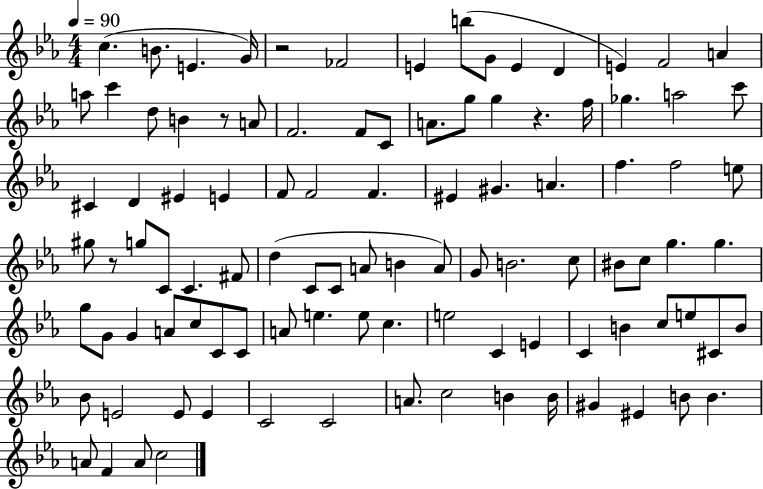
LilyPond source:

{
  \clef treble
  \numericTimeSignature
  \time 4/4
  \key ees \major
  \tempo 4 = 90
  c''4.( b'8. e'4. g'16) | r2 fes'2 | e'4 b''8( g'8 e'4 d'4 | e'4) f'2 a'4 | \break a''8 c'''4 d''8 b'4 r8 a'8 | f'2. f'8 c'8 | a'8. g''8 g''4 r4. f''16 | ges''4. a''2 c'''8 | \break cis'4 d'4 eis'4 e'4 | f'8 f'2 f'4. | eis'4 gis'4. a'4. | f''4. f''2 e''8 | \break gis''8 r8 g''8 c'8 c'4. fis'8 | d''4( c'8 c'8 a'8 b'4 a'8) | g'8 b'2. c''8 | bis'8 c''8 g''4. g''4. | \break g''8 g'8 g'4 a'8 c''8 c'8 c'8 | a'8 e''4. e''8 c''4. | e''2 c'4 e'4 | c'4 b'4 c''8 e''8 cis'8 b'8 | \break bes'8 e'2 e'8 e'4 | c'2 c'2 | a'8. c''2 b'4 b'16 | gis'4 eis'4 b'8 b'4. | \break a'8 f'4 a'8 c''2 | \bar "|."
}